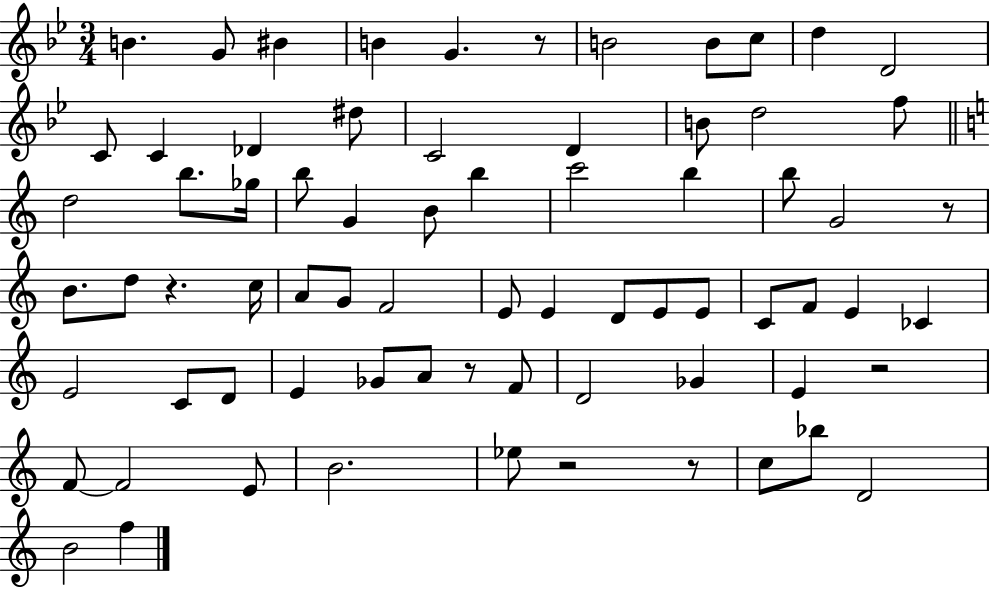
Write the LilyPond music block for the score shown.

{
  \clef treble
  \numericTimeSignature
  \time 3/4
  \key bes \major
  b'4. g'8 bis'4 | b'4 g'4. r8 | b'2 b'8 c''8 | d''4 d'2 | \break c'8 c'4 des'4 dis''8 | c'2 d'4 | b'8 d''2 f''8 | \bar "||" \break \key c \major d''2 b''8. ges''16 | b''8 g'4 b'8 b''4 | c'''2 b''4 | b''8 g'2 r8 | \break b'8. d''8 r4. c''16 | a'8 g'8 f'2 | e'8 e'4 d'8 e'8 e'8 | c'8 f'8 e'4 ces'4 | \break e'2 c'8 d'8 | e'4 ges'8 a'8 r8 f'8 | d'2 ges'4 | e'4 r2 | \break f'8~ f'2 e'8 | b'2. | ees''8 r2 r8 | c''8 bes''8 d'2 | \break b'2 f''4 | \bar "|."
}